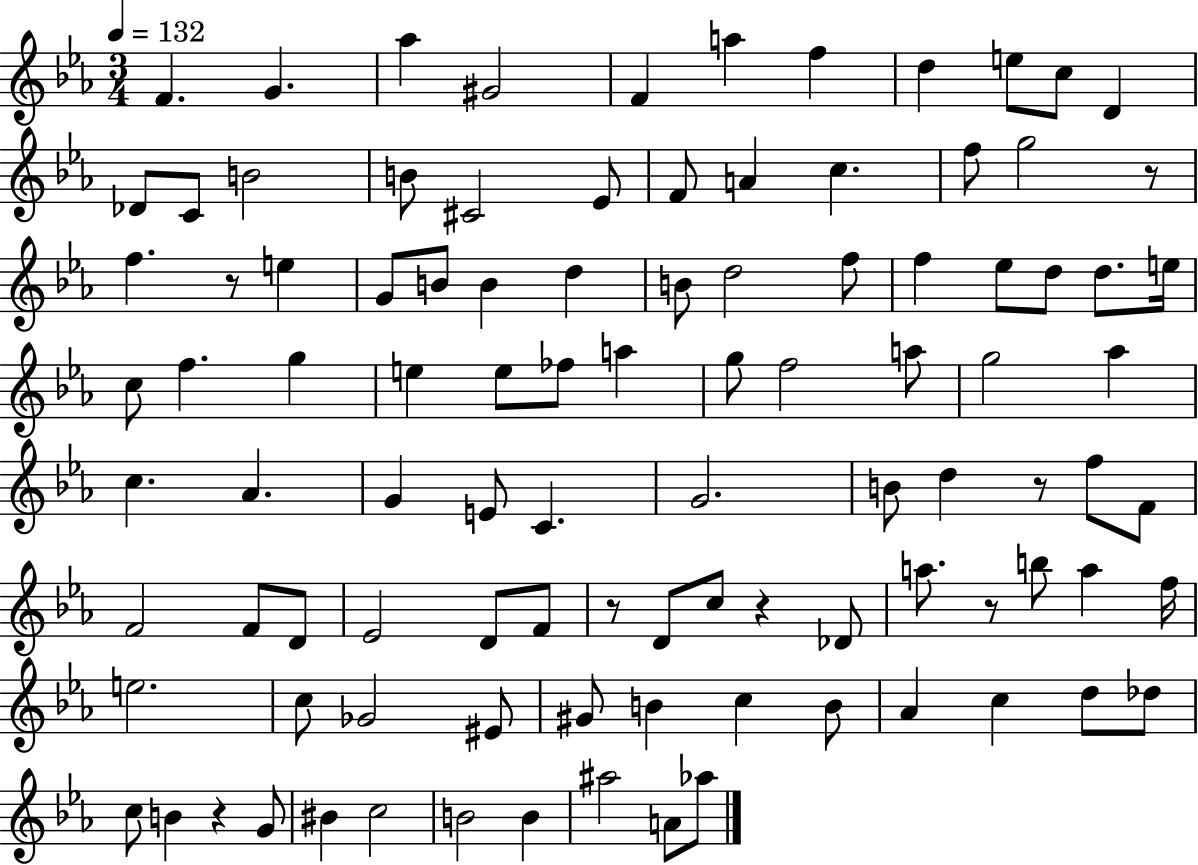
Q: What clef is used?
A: treble